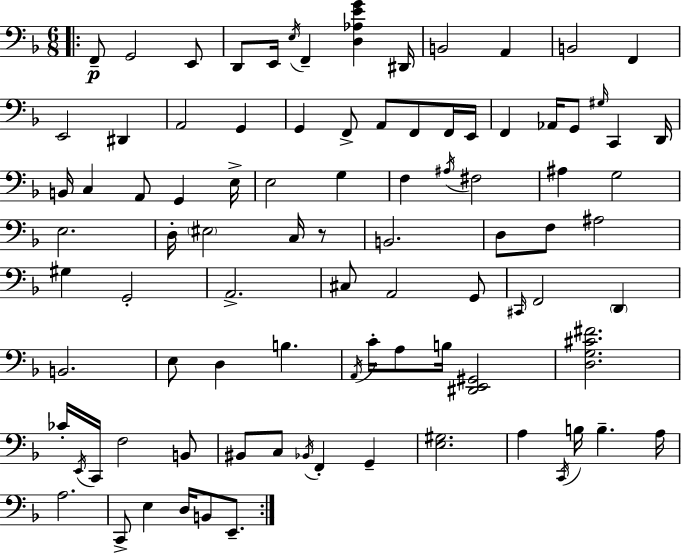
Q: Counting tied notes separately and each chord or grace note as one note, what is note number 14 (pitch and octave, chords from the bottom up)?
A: E2